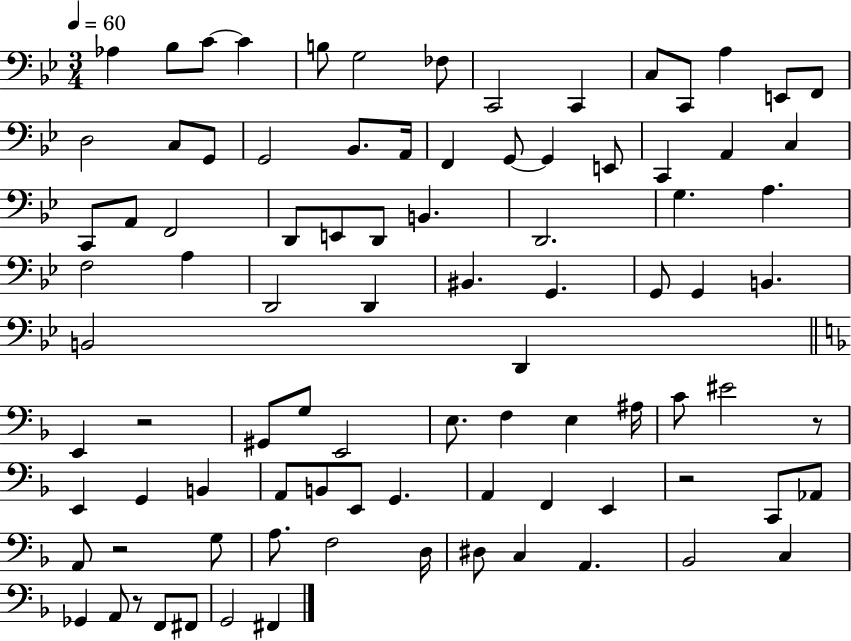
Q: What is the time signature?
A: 3/4